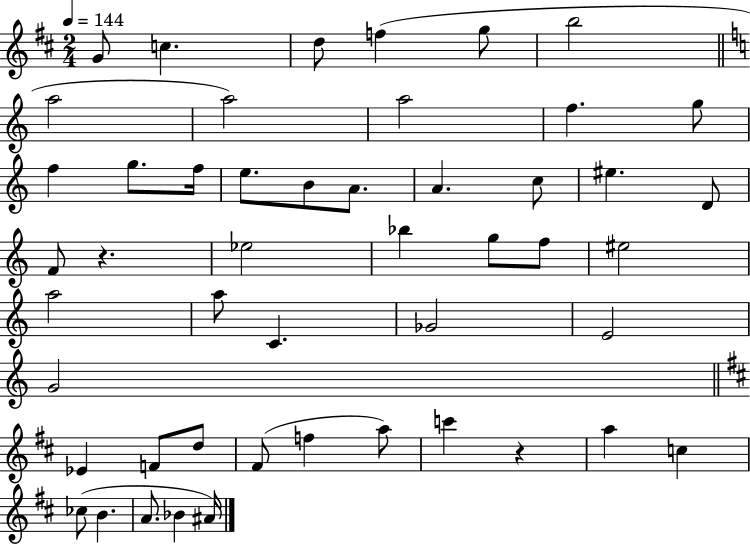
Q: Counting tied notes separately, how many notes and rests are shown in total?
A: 49